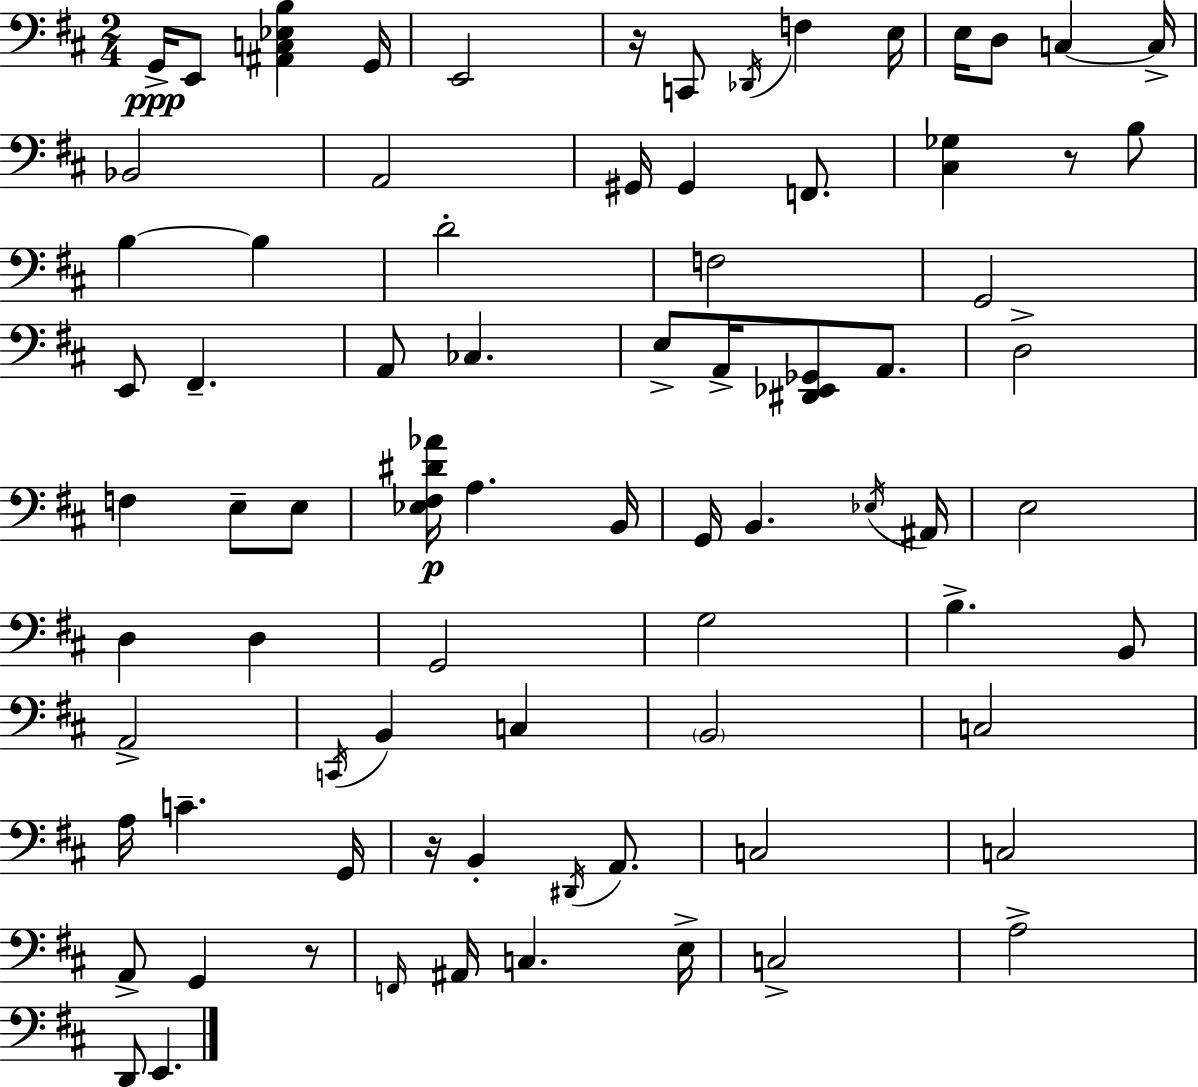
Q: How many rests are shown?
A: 4